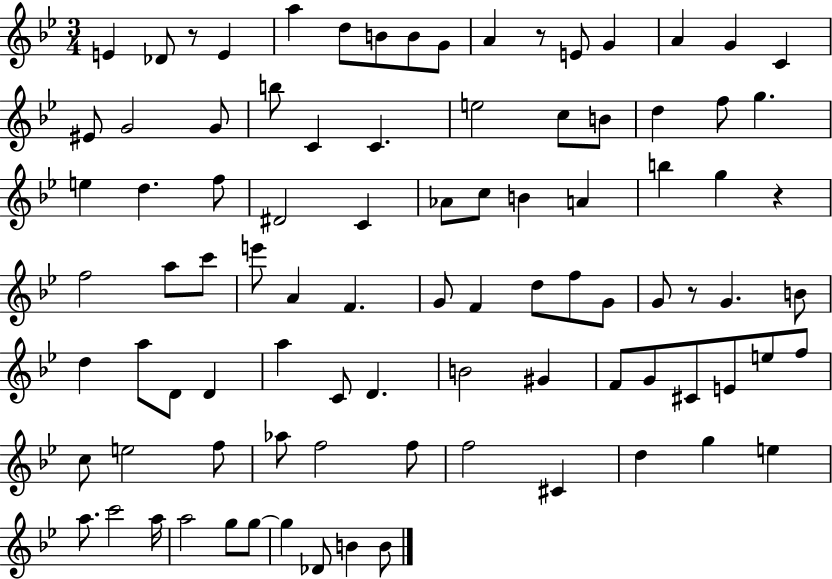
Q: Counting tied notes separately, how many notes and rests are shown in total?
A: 91